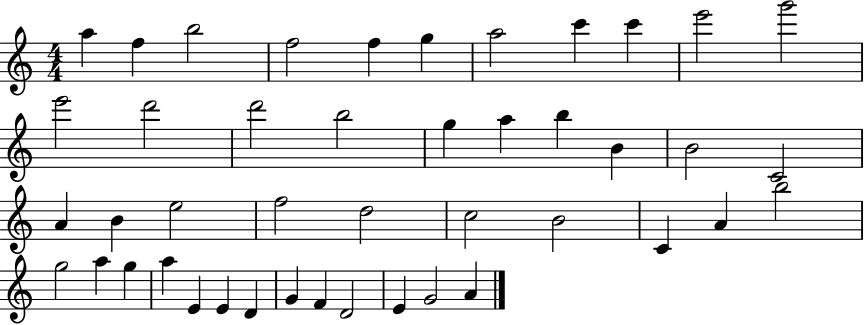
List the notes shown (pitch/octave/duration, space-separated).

A5/q F5/q B5/h F5/h F5/q G5/q A5/h C6/q C6/q E6/h G6/h E6/h D6/h D6/h B5/h G5/q A5/q B5/q B4/q B4/h C4/h A4/q B4/q E5/h F5/h D5/h C5/h B4/h C4/q A4/q B5/h G5/h A5/q G5/q A5/q E4/q E4/q D4/q G4/q F4/q D4/h E4/q G4/h A4/q